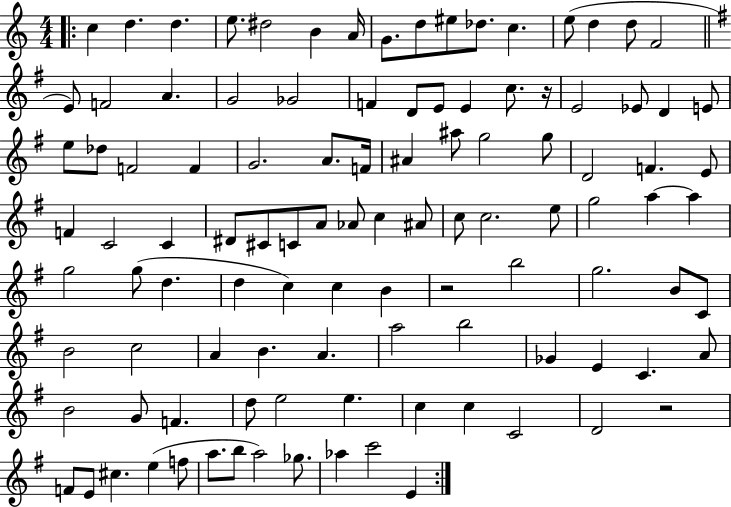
X:1
T:
M:4/4
L:1/8
K:C
|: c2 d3 d3 | e3/2 ^d4 B2 A/2 | G3/2 d ^e _d3/2 c3 | (e d2 d F4 ||
K:Em
E) =F4 A3 | G4 _G4 | =F2 D E E2 c3/2 z/2 | E4 _E D2 =E |
e _d =F4 =F2 | G6 A3/2 =F/2 | ^A2 ^a g4 g | D4 =F3 E |
=F2 C4 C2 | ^D ^C =C A _A =c2 ^A | c c6 e | g4 a2- a2 |
g4 (g d3 | d2 c2) c2 B2 | z4 b4 | g6 B C |
B4 c4 | A2 B3 A3 | a4 b4 | _G2 E2 C3 A |
B4 G =F3 | d e4 e3 | c2 c2 C4 | D4 z4 |
=F E ^c3 (e2 =f | a3/2 b a4) _g3/2 | _a2 c'4 E2 :|